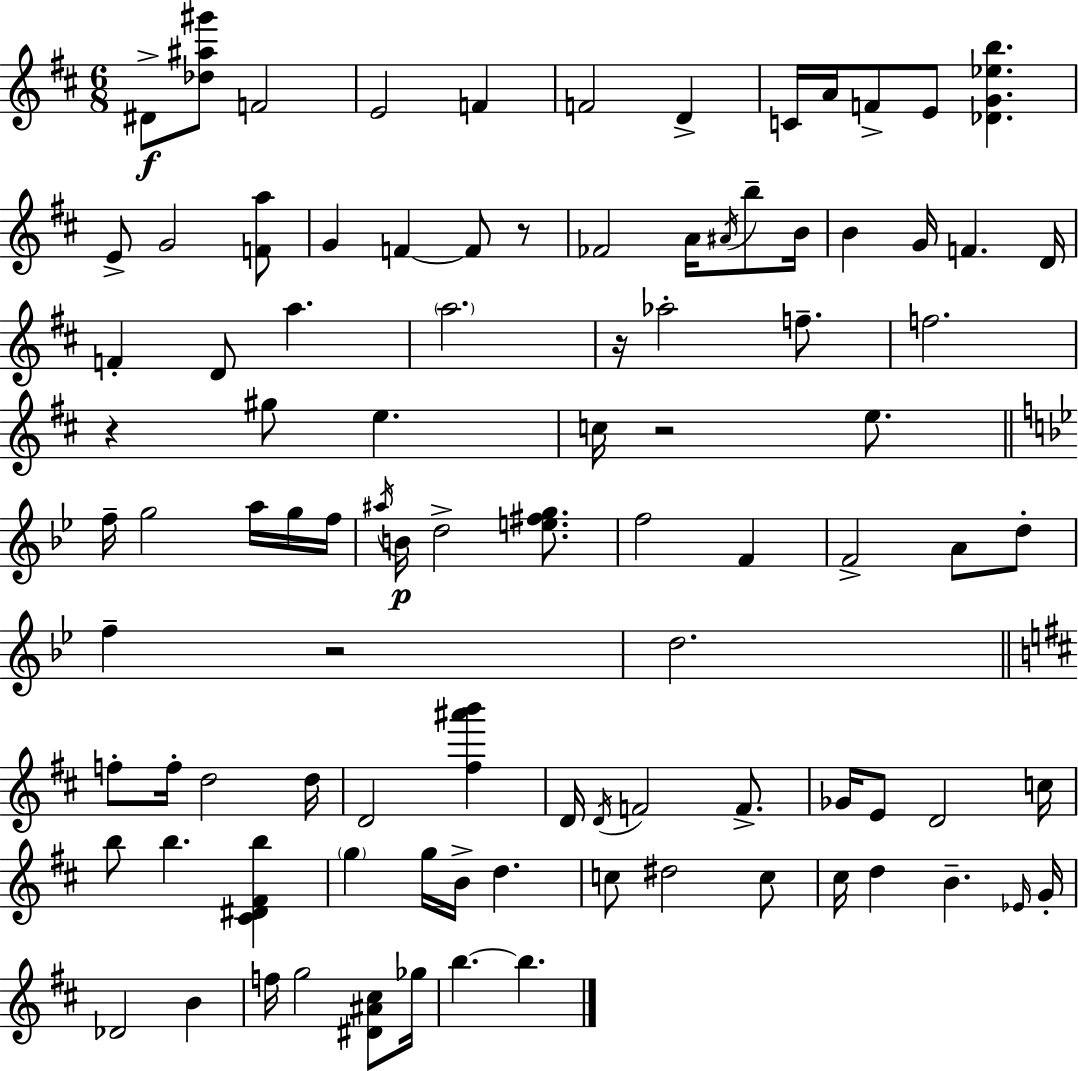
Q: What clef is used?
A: treble